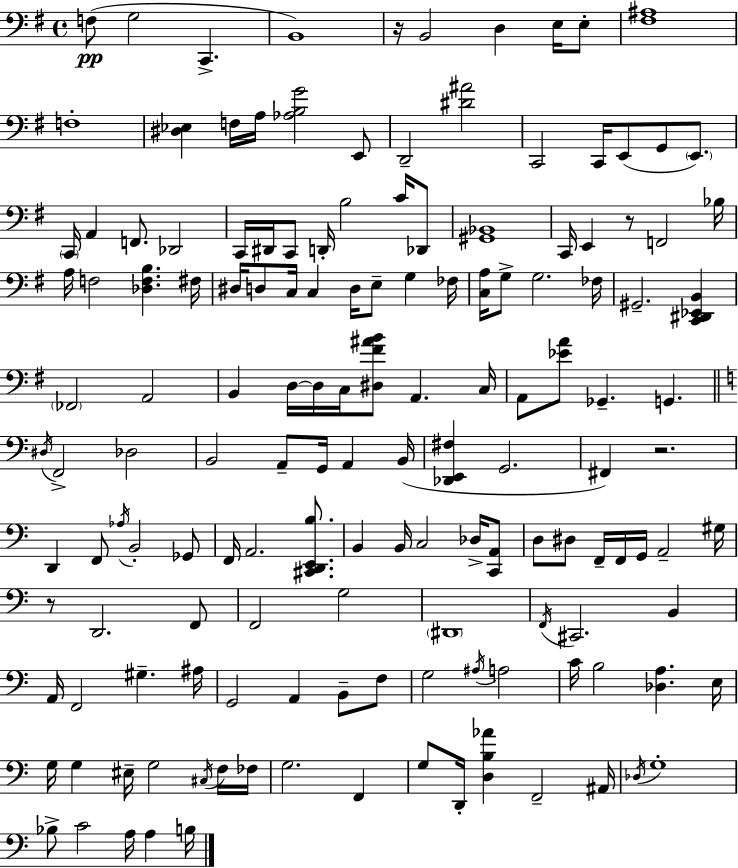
{
  \clef bass
  \time 4/4
  \defaultTimeSignature
  \key e \minor
  f8(\pp g2 c,4.-> | b,1) | r16 b,2 d4 e16 e8-. | <fis ais>1 | \break f1-. | <dis ees>4 f16 a16 <aes b g'>2 e,8 | d,2-- <dis' ais'>2 | c,2 c,16 e,8( g,8 \parenthesize e,8.) | \break \parenthesize c,16 a,4 f,8. des,2 | c,16 dis,16 c,8 d,16-. b2 c'16 des,8 | <gis, bes,>1 | c,16 e,4 r8 f,2 bes16 | \break a16 f2 <des f b>4. fis16 | dis16 d8 c16 c4 d16 e8-- g4 fes16 | <c a>16 g8-> g2. fes16 | gis,2.-- <c, dis, ees, b,>4 | \break \parenthesize fes,2 a,2 | b,4 d16~ d16 c16 <dis fis' ais' b'>8 a,4. c16 | a,8 <ees' a'>8 ges,4.-- g,4. | \bar "||" \break \key c \major \acciaccatura { dis16 } f,2-> des2 | b,2 a,8-- g,16 a,4 b,16( | <des, e, fis>4 g,2. | fis,4) r2. | \break d,4 f,8 \acciaccatura { aes16 } b,2-. ges,8 | f,16 a,2. <cis, d, e, b>8. | b,4 b,16 c2 des16-> <c, a,>8 | d8 dis8 f,16-- f,16 g,16 a,2-- gis16 | \break r8 d,2. f,8 | f,2 g2 | \parenthesize dis,1 | \acciaccatura { f,16 } cis,2. b,4 | \break a,16 f,2 gis4.-- ais16 | g,2 a,4 b,8-- f8 | g2 \acciaccatura { ais16 } a2 | c'16 b2 <des a>4. e16 | \break g16 g4 eis16-- g2 \acciaccatura { cis16 } f16 fes16 | g2. f,4 | g8 d,16-. <d b aes'>4 f,2-- ais,16 | \acciaccatura { des16 } g1-. | \break bes8-> c'2 a16 a4 b16 | \bar "|."
}